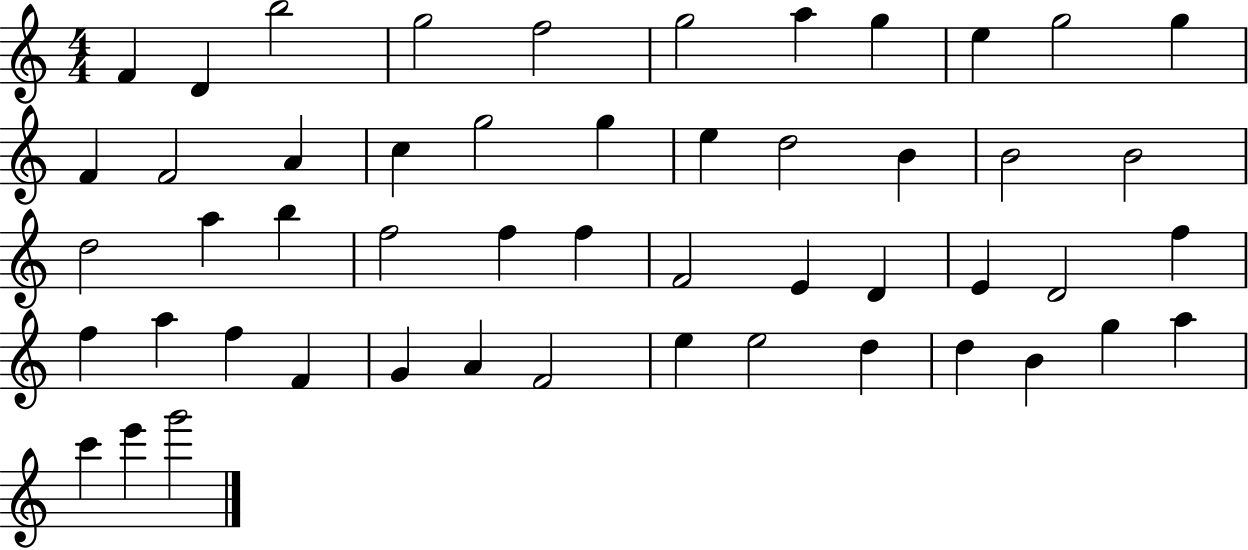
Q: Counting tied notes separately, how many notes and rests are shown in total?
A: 51